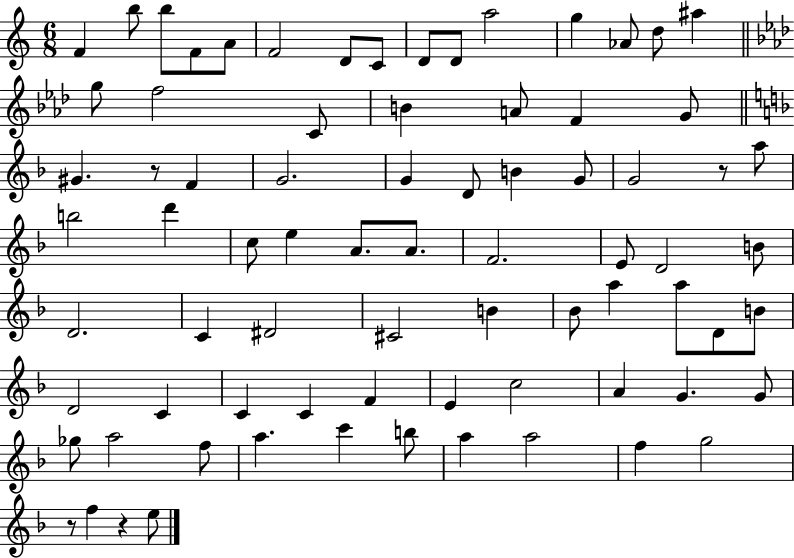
F4/q B5/e B5/e F4/e A4/e F4/h D4/e C4/e D4/e D4/e A5/h G5/q Ab4/e D5/e A#5/q G5/e F5/h C4/e B4/q A4/e F4/q G4/e G#4/q. R/e F4/q G4/h. G4/q D4/e B4/q G4/e G4/h R/e A5/e B5/h D6/q C5/e E5/q A4/e. A4/e. F4/h. E4/e D4/h B4/e D4/h. C4/q D#4/h C#4/h B4/q Bb4/e A5/q A5/e D4/e B4/e D4/h C4/q C4/q C4/q F4/q E4/q C5/h A4/q G4/q. G4/e Gb5/e A5/h F5/e A5/q. C6/q B5/e A5/q A5/h F5/q G5/h R/e F5/q R/q E5/e